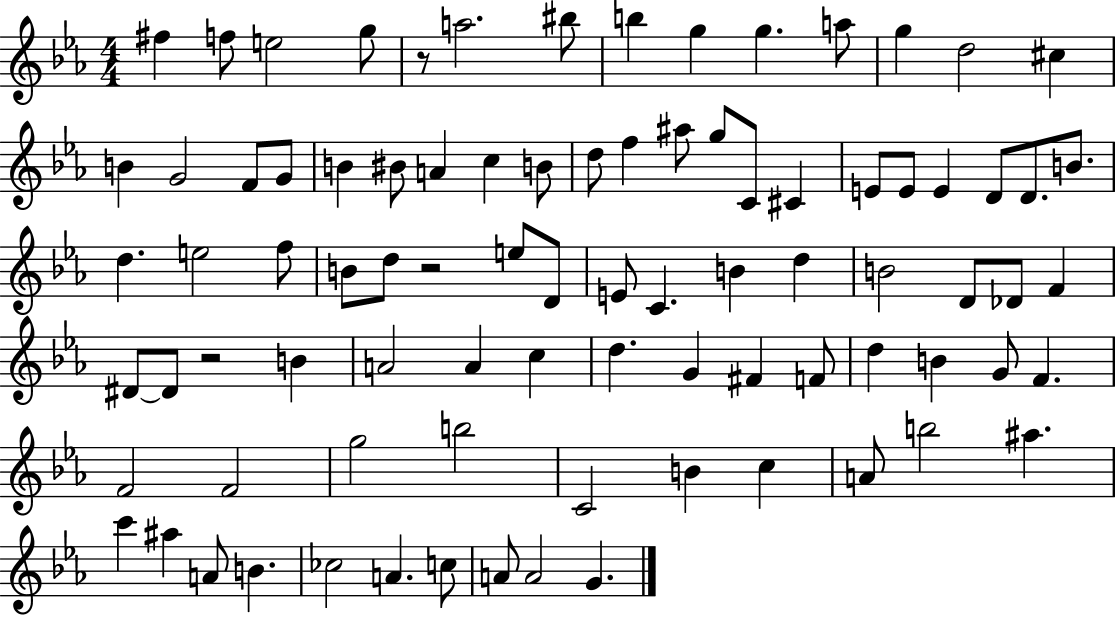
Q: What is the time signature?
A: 4/4